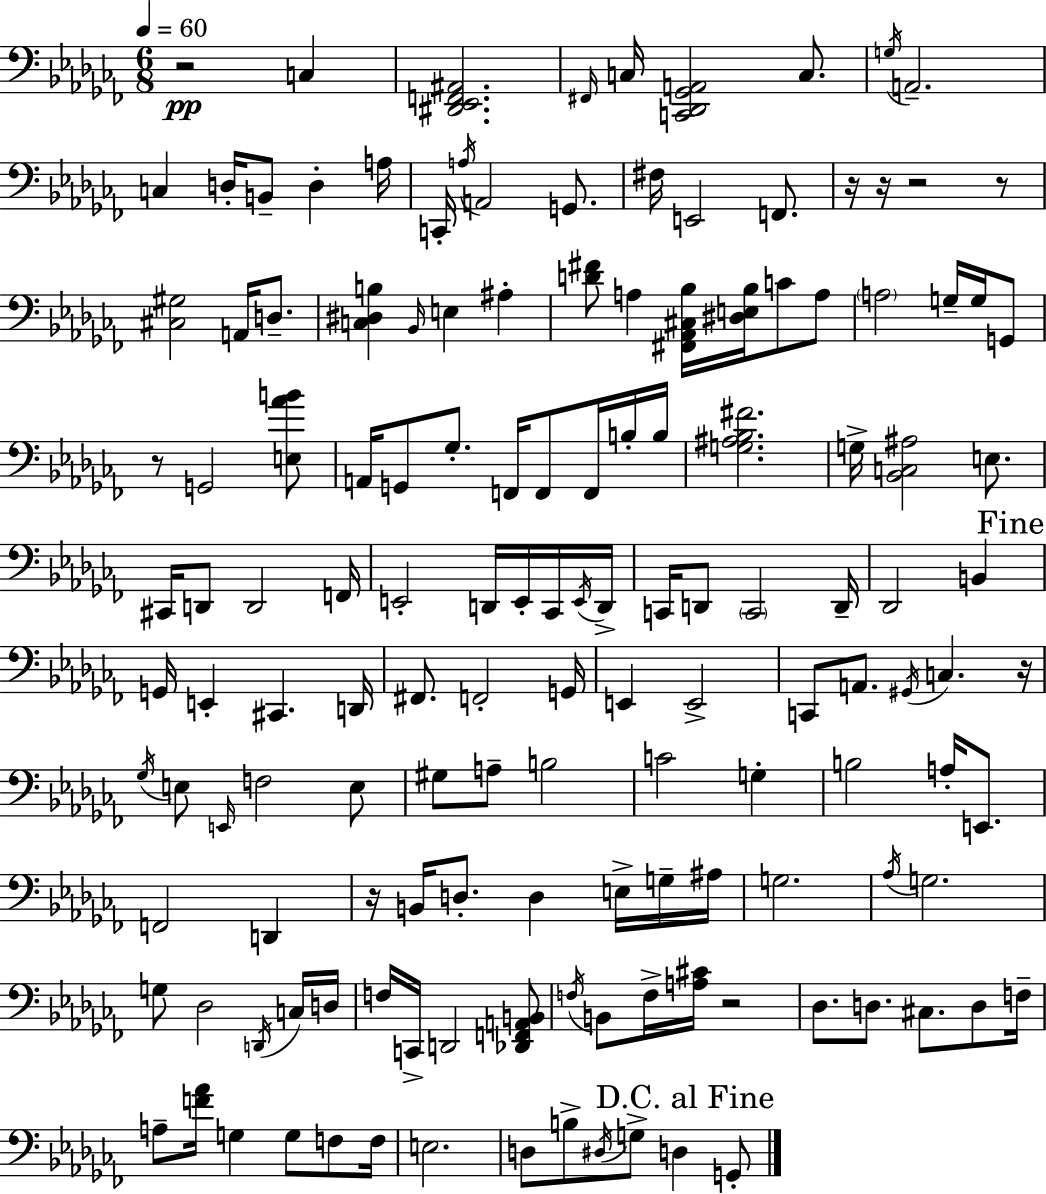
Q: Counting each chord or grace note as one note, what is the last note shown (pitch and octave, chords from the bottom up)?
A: G2